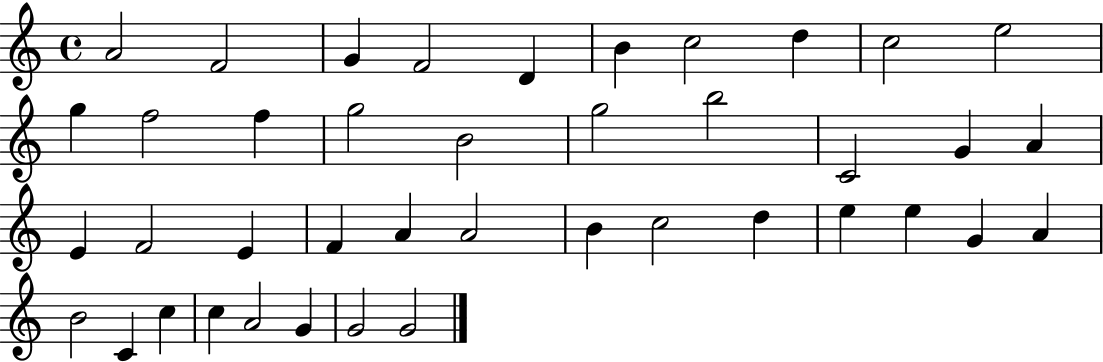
{
  \clef treble
  \time 4/4
  \defaultTimeSignature
  \key c \major
  a'2 f'2 | g'4 f'2 d'4 | b'4 c''2 d''4 | c''2 e''2 | \break g''4 f''2 f''4 | g''2 b'2 | g''2 b''2 | c'2 g'4 a'4 | \break e'4 f'2 e'4 | f'4 a'4 a'2 | b'4 c''2 d''4 | e''4 e''4 g'4 a'4 | \break b'2 c'4 c''4 | c''4 a'2 g'4 | g'2 g'2 | \bar "|."
}